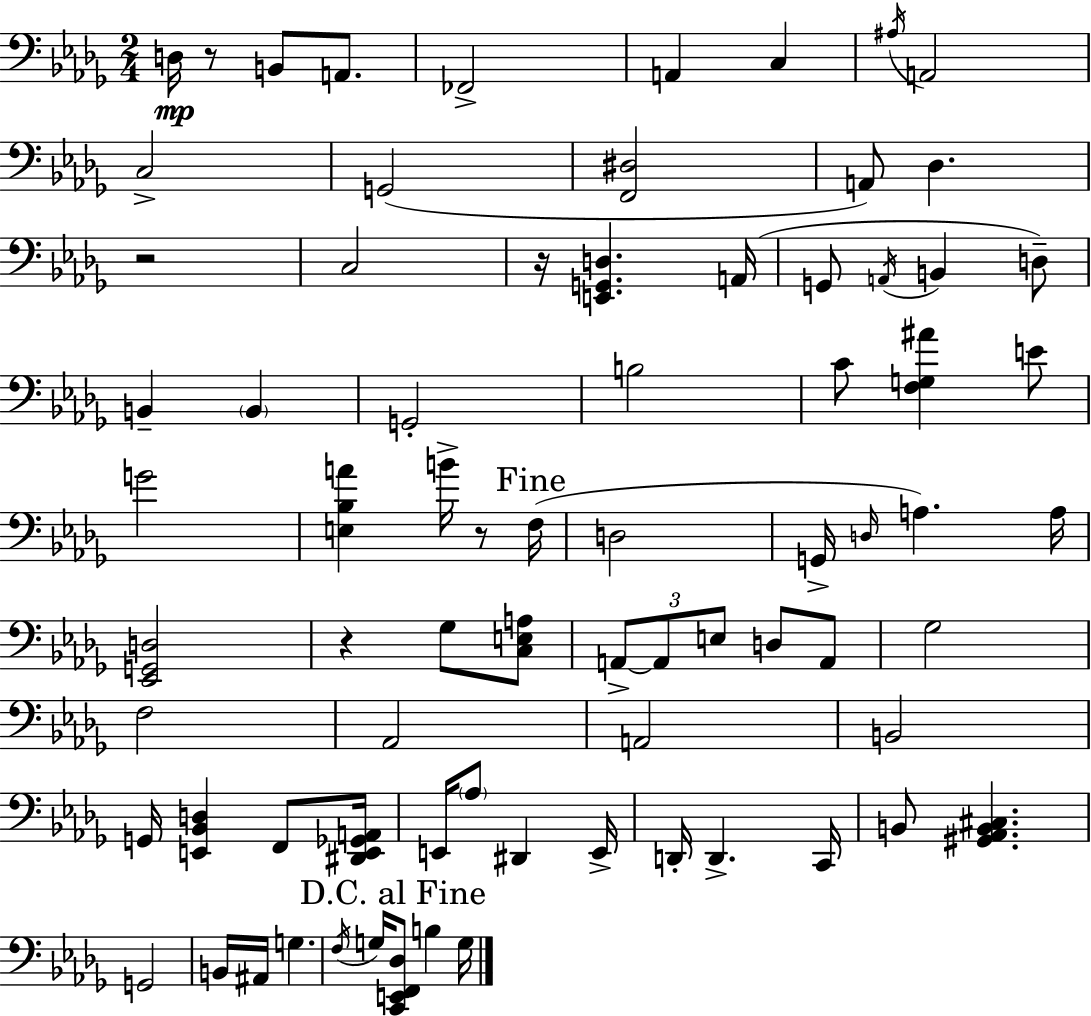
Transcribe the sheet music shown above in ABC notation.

X:1
T:
M:2/4
L:1/8
K:Bbm clef=bass
!mp!=D,/2 z =B,, =A,,3/2 | !accent!_F,,4 | =A,,2 C,2 | {/^A,/2} =A,,4 |
!accent!C,4 | (=G,,4 | [F,,^D,]4 | =A,,) D,3 |
z4 | C,4 | z/2 [=E,,=G,,=D,]3 (=A,,/2 | =G,, {/=A,,/2} =B,,2 !tenuto!=D,) |
!tenuto!=B,,2 =B,,2 | .=G,,4 | =B,4 | C [F,=G,^A]2 =E |
=G4 | [=E,B,=A]2 !accent!=B/2 z (F,/2 "^Fine"| =D,4 | !accent!=G,,/2 {=D,/2} =A,3) =A,/2 |
[E,,=G,,=D,]4 | z2 G, [C,=E,=A,] | (3!accent!=A,,- =A,, =E, =D, =A,, | G,4 |
F,4 | A,,4 | =A,,4 | =B,,4 |
=G,,/2 [=E,,B,,=D,]2 F,, [^D,,=E,,_G,,=A,,]/2 | =E,,/2 A, ^D,,2 !accent!=E,,/2 | .=D,,/2 !accent!=D,,3 C,,/2 | =B,, [^G,,A,,=B,,^C,]3 |
=G,,4 | =B,,/2 ^A,,/2 =G,3 | {/F,/2} =G,/2 [C,,=E,,F,,D,] =B,2 =G,/2 "^D.C. al Fine"|]